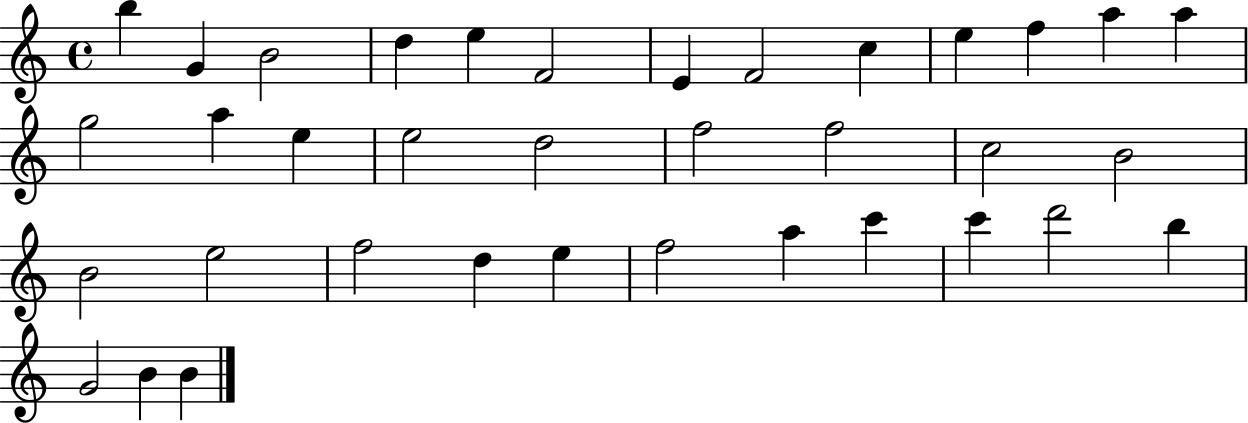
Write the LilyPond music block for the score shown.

{
  \clef treble
  \time 4/4
  \defaultTimeSignature
  \key c \major
  b''4 g'4 b'2 | d''4 e''4 f'2 | e'4 f'2 c''4 | e''4 f''4 a''4 a''4 | \break g''2 a''4 e''4 | e''2 d''2 | f''2 f''2 | c''2 b'2 | \break b'2 e''2 | f''2 d''4 e''4 | f''2 a''4 c'''4 | c'''4 d'''2 b''4 | \break g'2 b'4 b'4 | \bar "|."
}